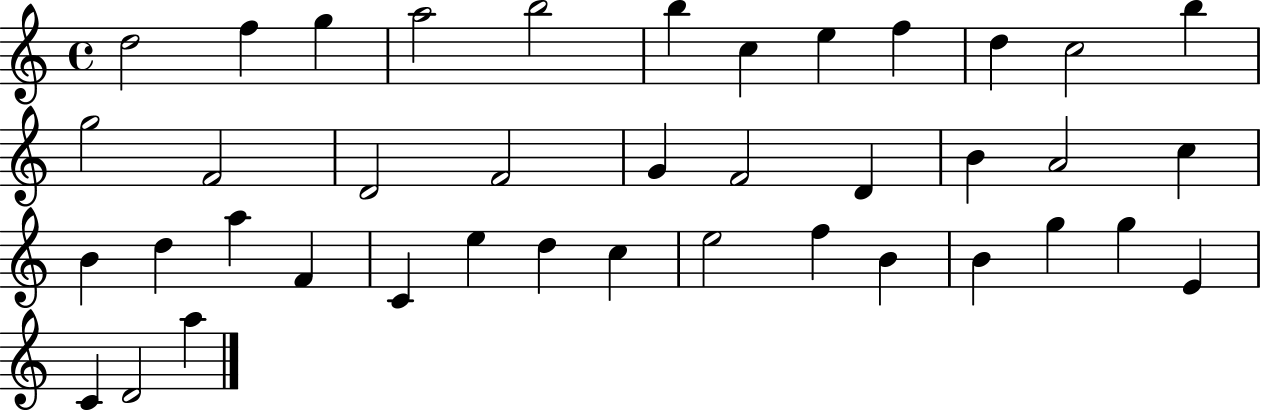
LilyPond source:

{
  \clef treble
  \time 4/4
  \defaultTimeSignature
  \key c \major
  d''2 f''4 g''4 | a''2 b''2 | b''4 c''4 e''4 f''4 | d''4 c''2 b''4 | \break g''2 f'2 | d'2 f'2 | g'4 f'2 d'4 | b'4 a'2 c''4 | \break b'4 d''4 a''4 f'4 | c'4 e''4 d''4 c''4 | e''2 f''4 b'4 | b'4 g''4 g''4 e'4 | \break c'4 d'2 a''4 | \bar "|."
}